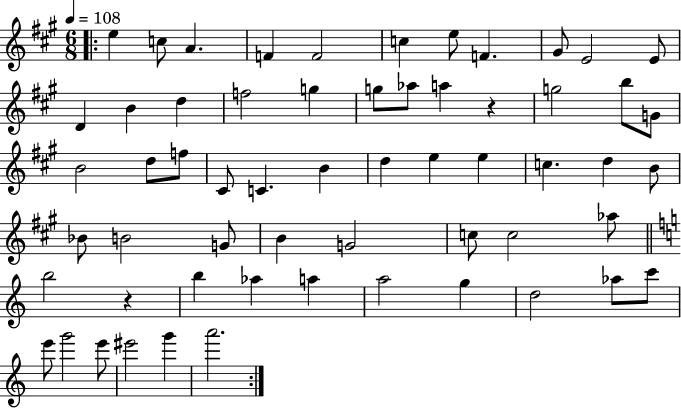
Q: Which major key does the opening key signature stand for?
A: A major